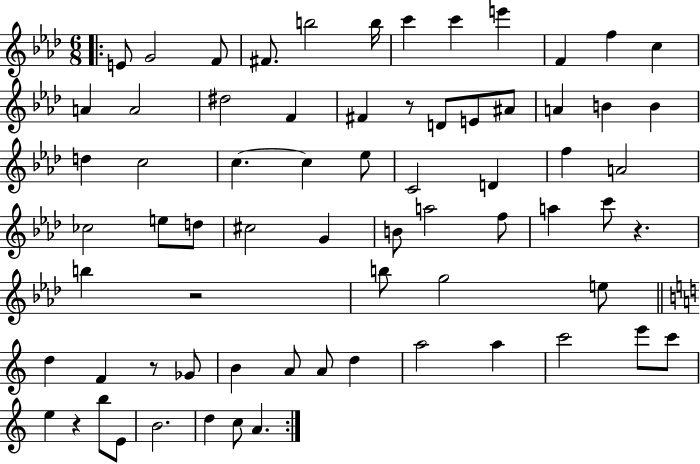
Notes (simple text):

E4/e G4/h F4/e F#4/e. B5/h B5/s C6/q C6/q E6/q F4/q F5/q C5/q A4/q A4/h D#5/h F4/q F#4/q R/e D4/e E4/e A#4/e A4/q B4/q B4/q D5/q C5/h C5/q. C5/q Eb5/e C4/h D4/q F5/q A4/h Cb5/h E5/e D5/e C#5/h G4/q B4/e A5/h F5/e A5/q C6/e R/q. B5/q R/h B5/e G5/h E5/e D5/q F4/q R/e Gb4/e B4/q A4/e A4/e D5/q A5/h A5/q C6/h E6/e C6/e E5/q R/q B5/e E4/e B4/h. D5/q C5/e A4/q.